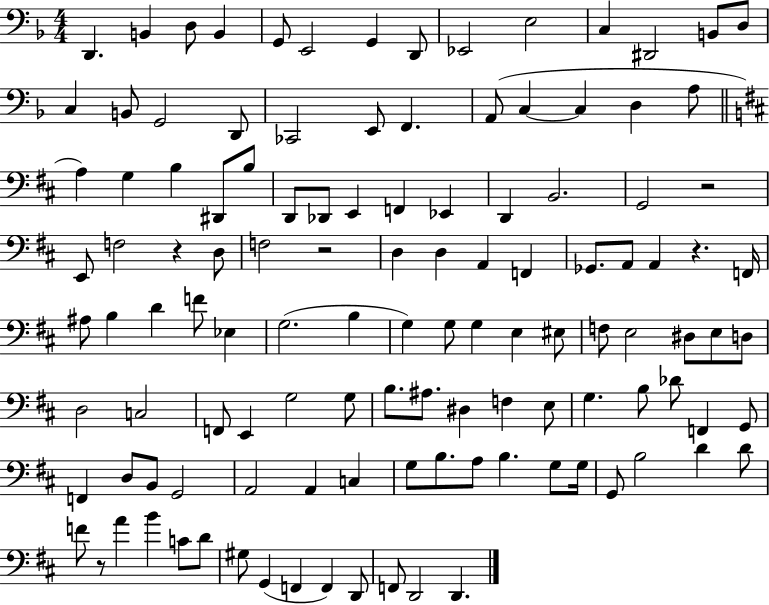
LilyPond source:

{
  \clef bass
  \numericTimeSignature
  \time 4/4
  \key f \major
  d,4. b,4 d8 b,4 | g,8 e,2 g,4 d,8 | ees,2 e2 | c4 dis,2 b,8 d8 | \break c4 b,8 g,2 d,8 | ces,2 e,8 f,4. | a,8( c4~ c4 d4 a8 | \bar "||" \break \key d \major a4) g4 b4 dis,8 b8 | d,8 des,8 e,4 f,4 ees,4 | d,4 b,2. | g,2 r2 | \break e,8 f2 r4 d8 | f2 r2 | d4 d4 a,4 f,4 | ges,8. a,8 a,4 r4. f,16 | \break ais8 b4 d'4 f'8 ees4 | g2.( b4 | g4) g8 g4 e4 eis8 | f8 e2 dis8 e8 d8 | \break d2 c2 | f,8 e,4 g2 g8 | b8. ais8. dis4 f4 e8 | g4. b8 des'8 f,4 g,8 | \break f,4 d8 b,8 g,2 | a,2 a,4 c4 | g8 b8. a8 b4. g8 g16 | g,8 b2 d'4 d'8 | \break f'8 r8 a'4 b'4 c'8 d'8 | gis8 g,4( f,4 f,4) d,8 | f,8 d,2 d,4. | \bar "|."
}